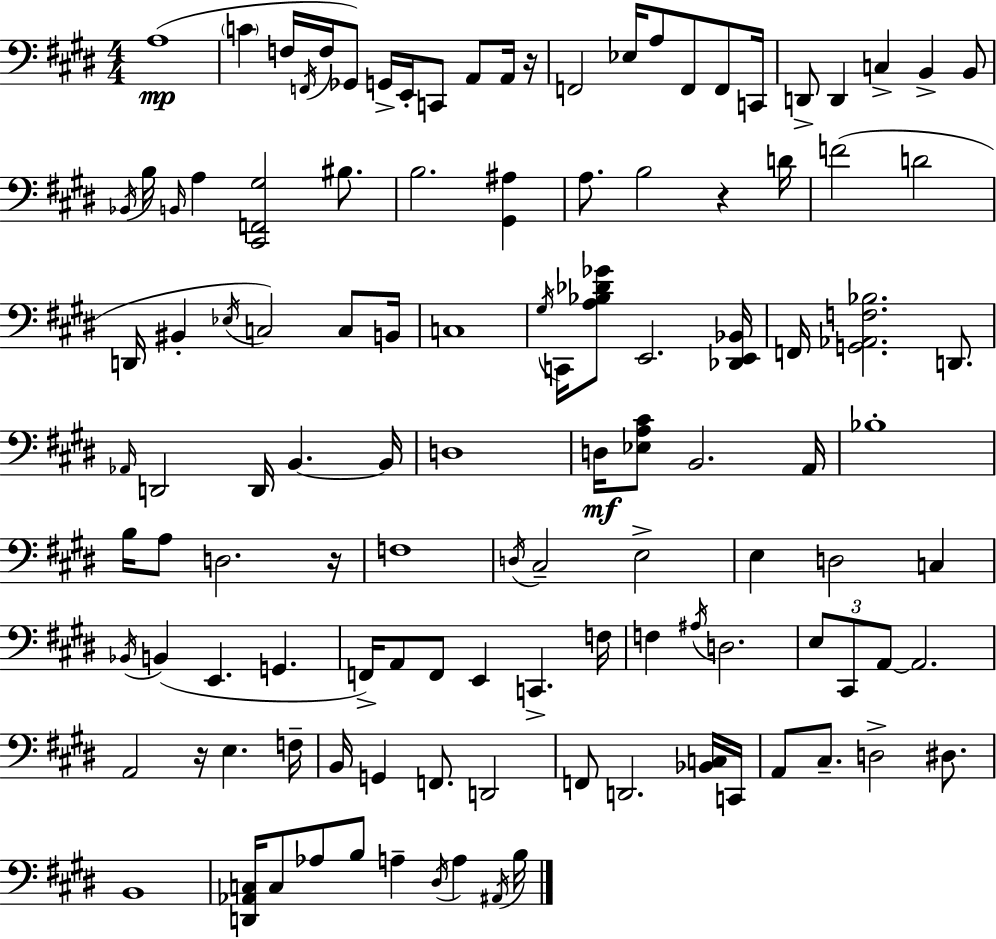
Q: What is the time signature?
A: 4/4